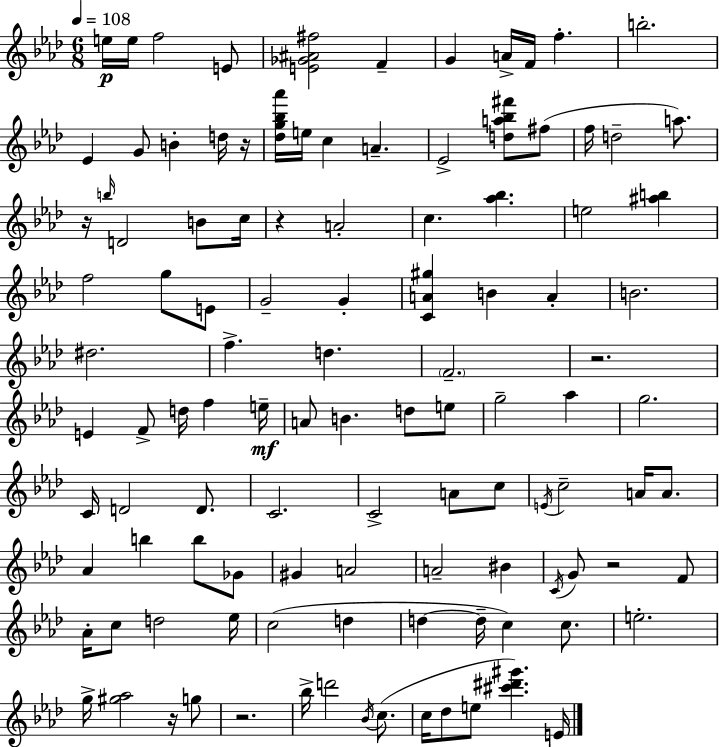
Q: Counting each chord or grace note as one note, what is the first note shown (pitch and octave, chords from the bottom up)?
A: E5